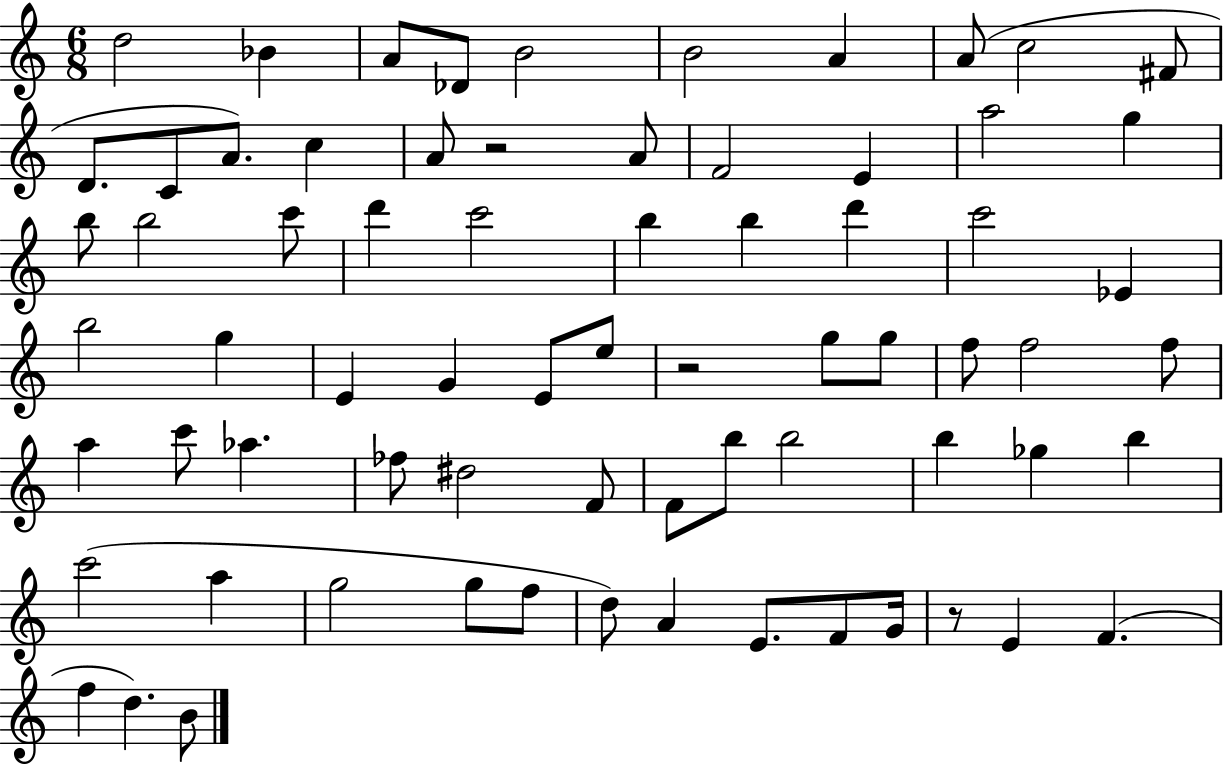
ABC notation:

X:1
T:
M:6/8
L:1/8
K:C
d4 _B2 | A _D B4 | B4 A2 | (A c4 ^F |
D3/2 C A3/2) c2 | A z4 A | F4 E2 | a4 g2 |
b b4 c' | d'2 c'4 | b2 b2 d'2 | c'4 _E2 |
b4 g2 | E2 G2 E e | z4 g g | f f4 f |
a2 c' _a3 | _f ^d4 =F | F b b4 | b2 _g2 b2 |
(c'4 a2 | g4 g f | d) A2 E3/2 F G/2 | z E2 (F3 |
f2 d3) B |]